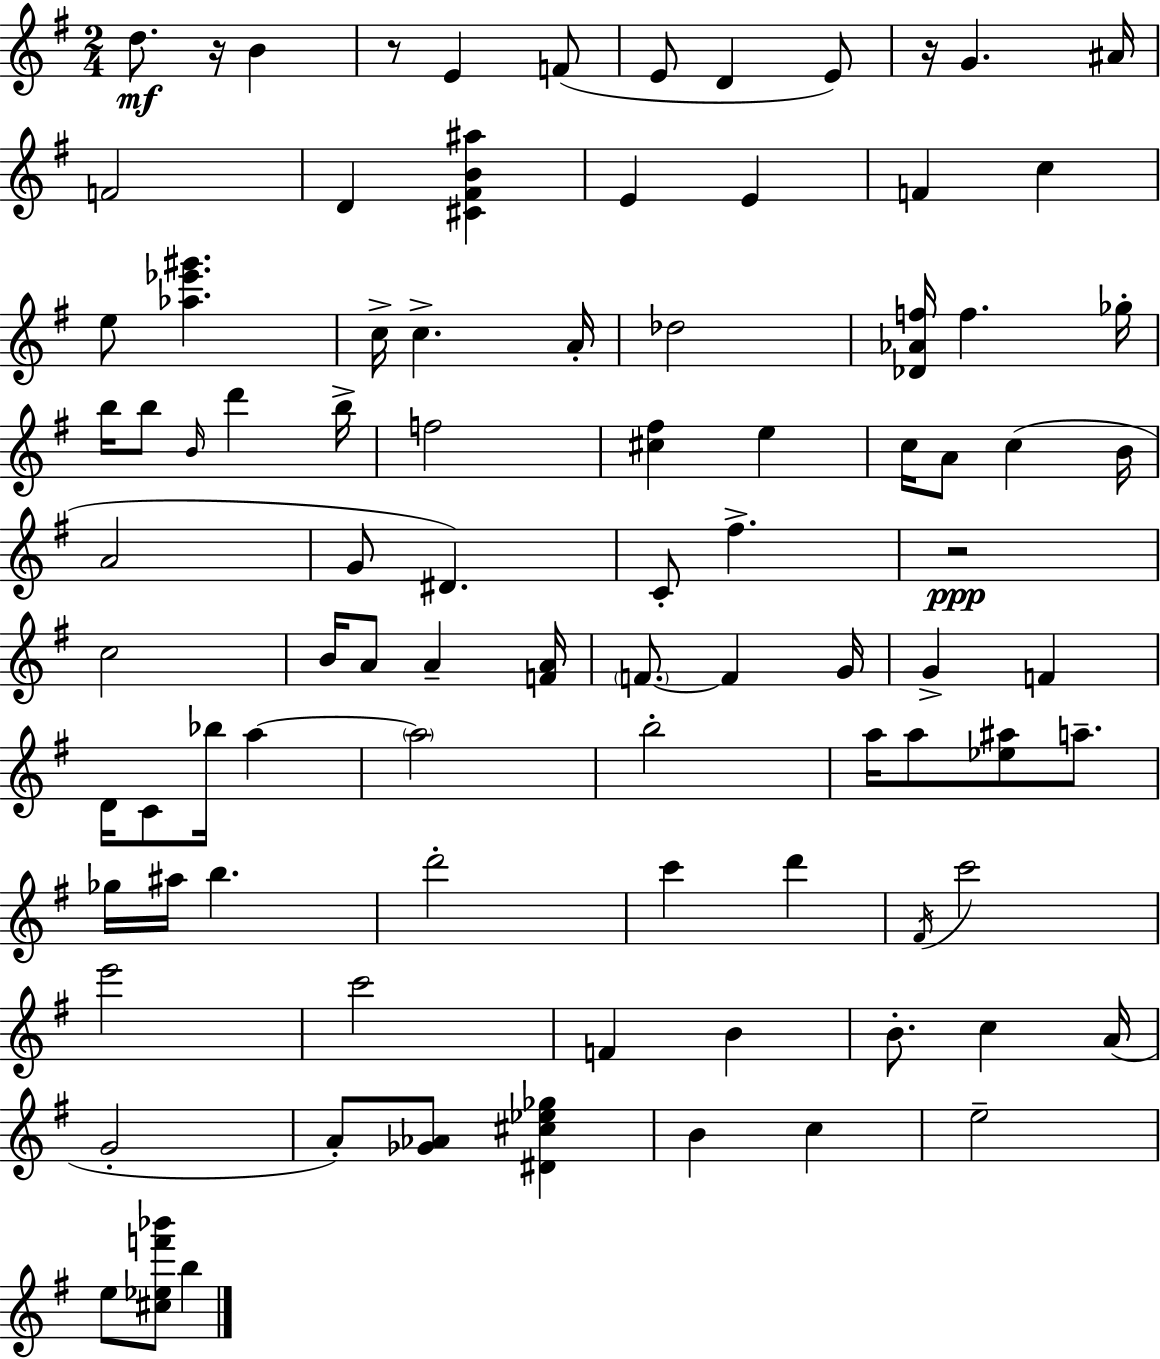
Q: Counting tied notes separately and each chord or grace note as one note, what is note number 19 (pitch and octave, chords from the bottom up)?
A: C5